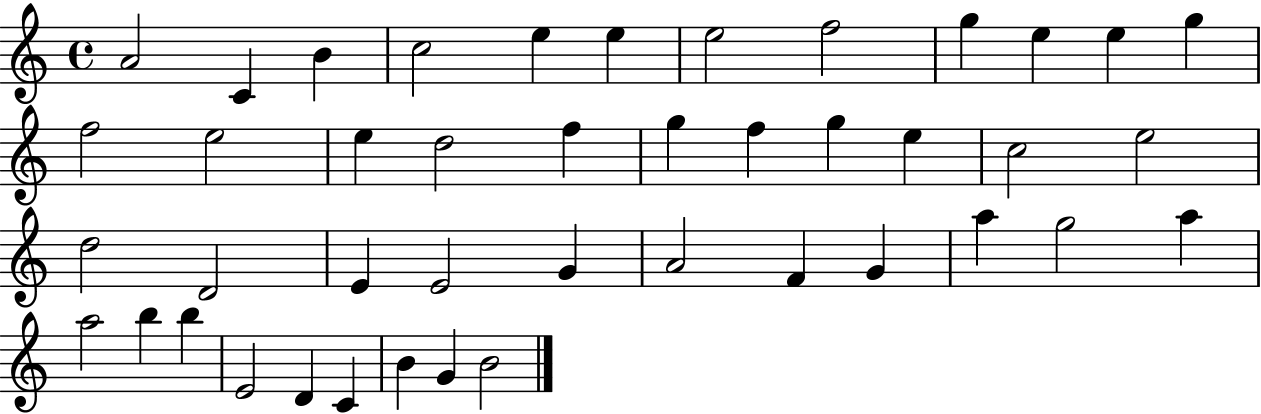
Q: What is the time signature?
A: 4/4